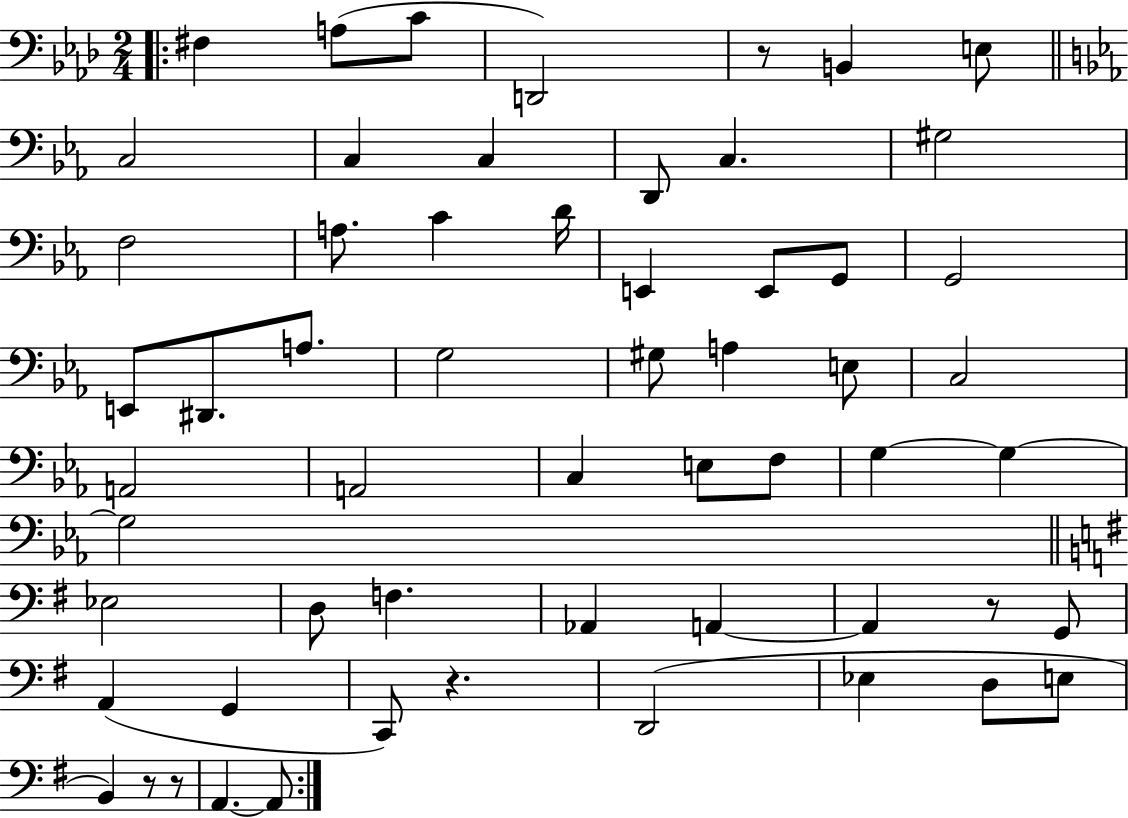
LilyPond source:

{
  \clef bass
  \numericTimeSignature
  \time 2/4
  \key aes \major
  \repeat volta 2 { \bar ".|:" fis4 a8( c'8 | d,2) | r8 b,4 e8 | \bar "||" \break \key c \minor c2 | c4 c4 | d,8 c4. | gis2 | \break f2 | a8. c'4 d'16 | e,4 e,8 g,8 | g,2 | \break e,8 dis,8. a8. | g2 | gis8 a4 e8 | c2 | \break a,2 | a,2 | c4 e8 f8 | g4~ g4~ | \break g2 | \bar "||" \break \key g \major ees2 | d8 f4. | aes,4 a,4~ | a,4 r8 g,8 | \break a,4( g,4 | c,8) r4. | d,2( | ees4 d8 e8 | \break b,4) r8 r8 | a,4.~ a,8 | }
}